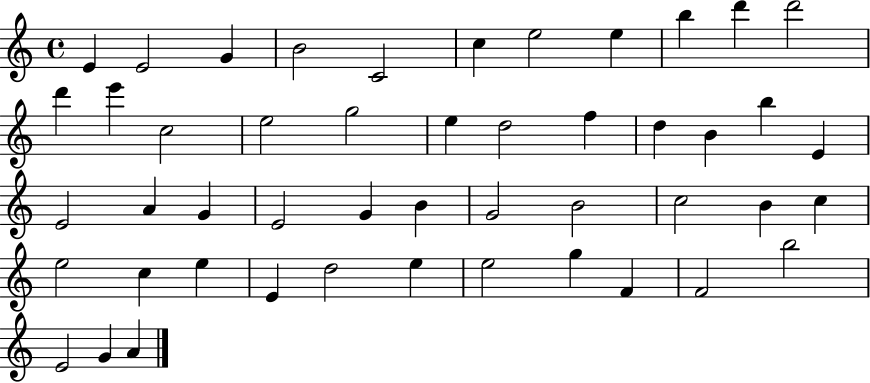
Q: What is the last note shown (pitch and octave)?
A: A4